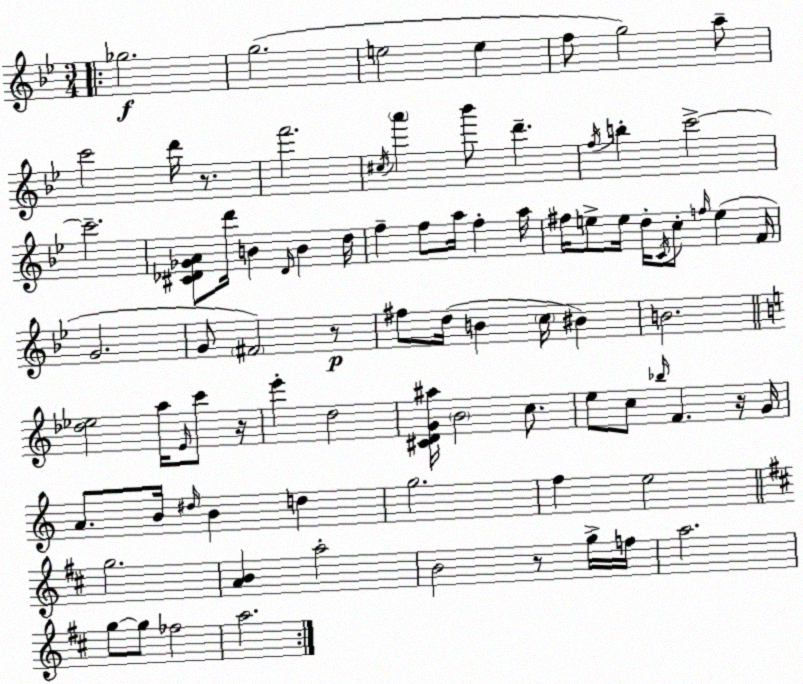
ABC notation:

X:1
T:
M:3/4
L:1/8
K:Bb
|: !f!_g6 | (g6 | =e4 =e2 | f g4) !tenuto!a |
c'4 d'/2 z3/2 | f'6 | {/^c/2} a'2 b' !tenuto!d'3 | {/f/2} .=b2 !accent!c'4- |
!tenuto!c'6 | [^C_D_GA] =d'/2 =B2 {_D/2} =B2 =d/2 | !tenuto!f2 f a/2 .f2 a/2 | ^f/2 !accent!=e =e/2 .d/2 {/C/2} .c {=f/2} (=e2 =F/2 |
G6 | G ^F4) !p!z | ^f (d/2 =B2 c/2 ^B2) | =B6 ||
K:Am
[_d_e]4 a/2 {=E/2} c' z/2 | .e'2 d4 | [^CDG^a]/2 B4 =c3/2 | e c {_b/2} F3 z/2 G/2 |
A3/2 B/2 {^d/2} B2 =d2 | g6 | f2 e4 ||
K:Bm
g6 | [AB]2 .a4 | B4 z !accent!g/2 =f/2 | a6 |
g- g _f4 | a6 :|